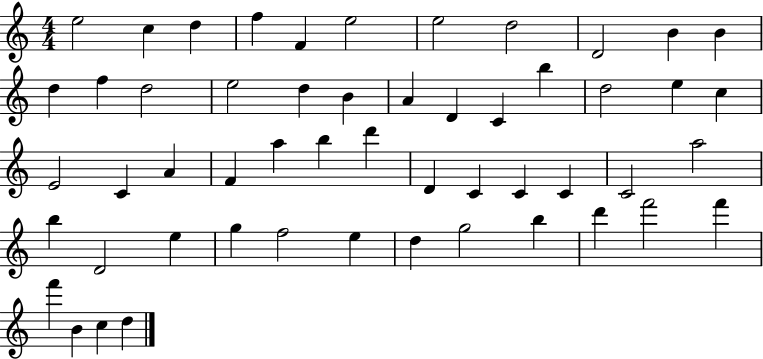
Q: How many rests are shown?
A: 0